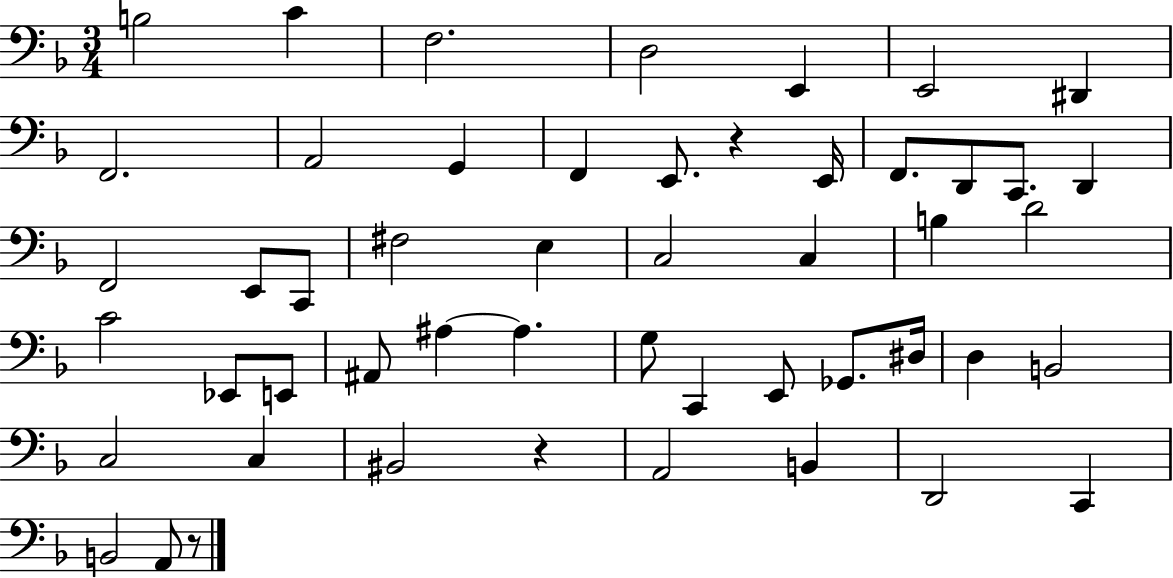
X:1
T:
M:3/4
L:1/8
K:F clef=bass
=B,4 C2 | F,6 | D,4 E,,2 | E,,4 ^D,,2 |
F,,6 | A,,4 G,,2 | F,,2 E,,3/2 z2 E,,/2 | F,,3/2 D,, C,,3/2 D,,2 |
F,,4 E,, C,, | ^F,4 E,2 | C,4 C,2 | =B,2 D4 |
C4 _E,, =E,, | ^A,, ^A,2- ^A,3 | G, C,,2 E,, _G,,3/2 ^D,/2 | D,2 =B,,4 |
C,4 C,2 | ^B,,4 z2 | A,,4 =B,,2 | D,,4 C,,2 |
=B,,4 A,, z |]